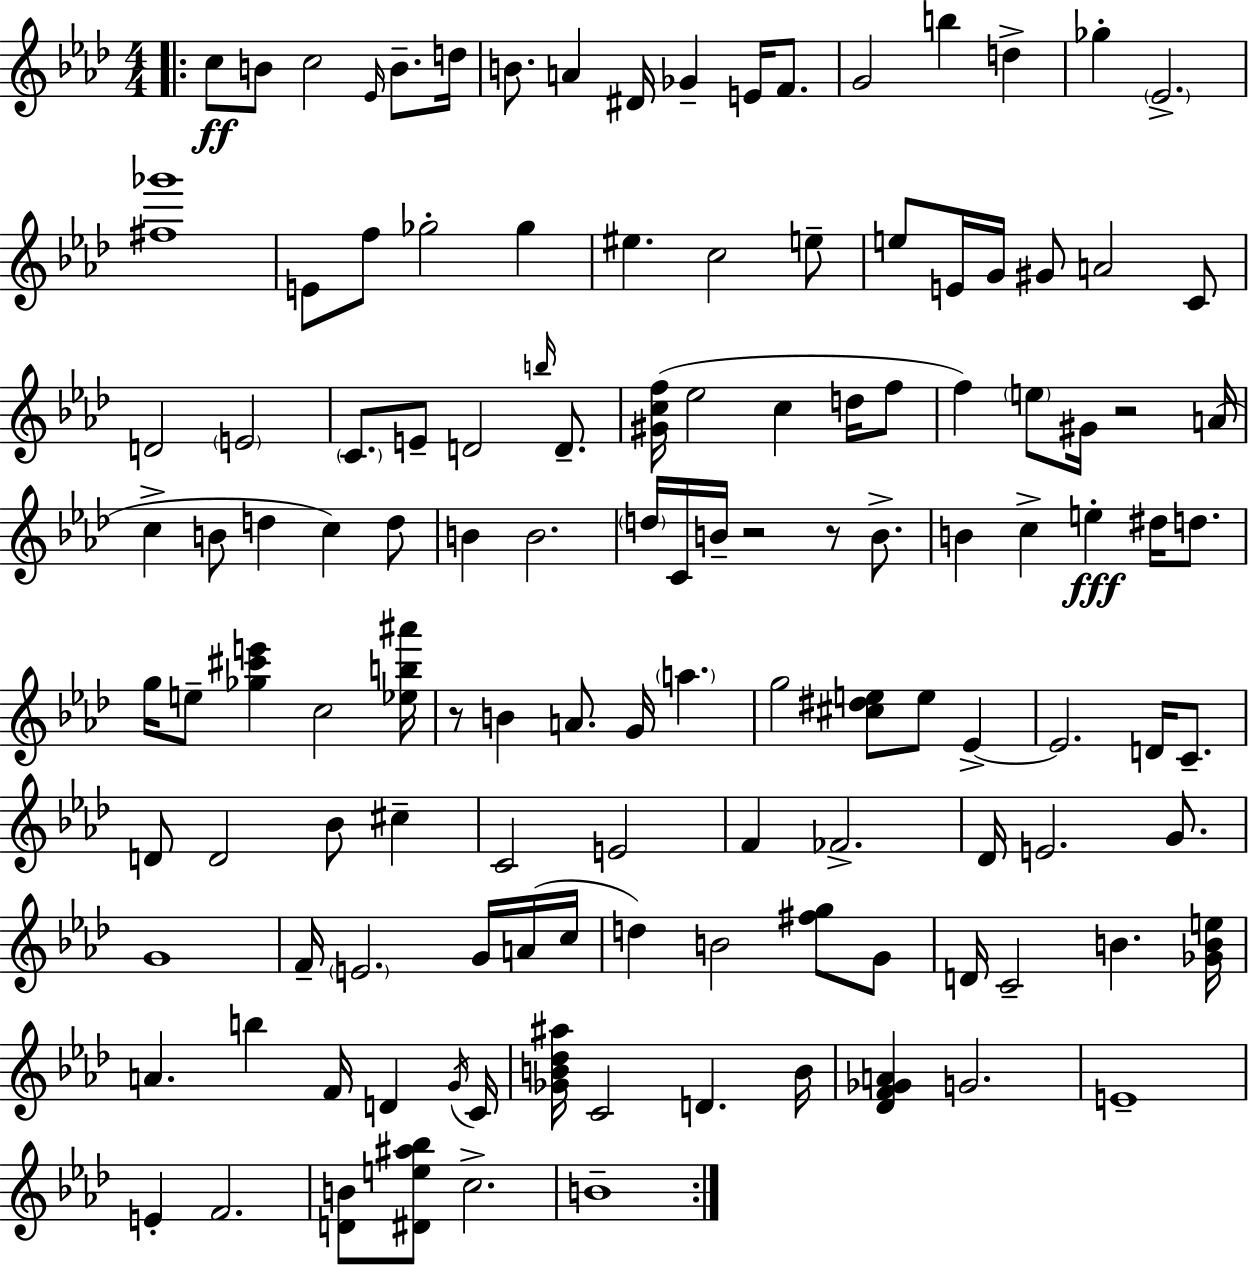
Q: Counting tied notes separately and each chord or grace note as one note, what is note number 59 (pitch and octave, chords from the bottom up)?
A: B4